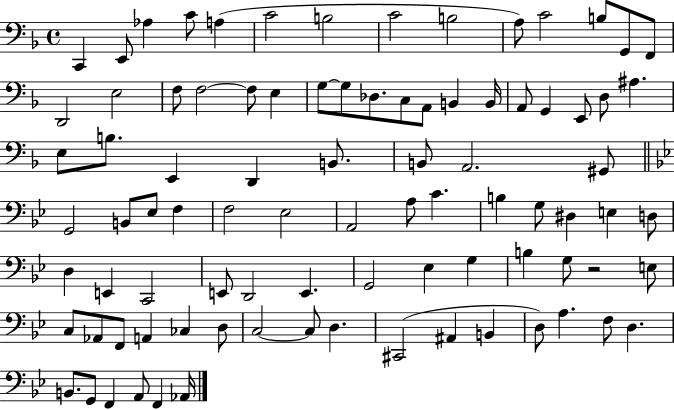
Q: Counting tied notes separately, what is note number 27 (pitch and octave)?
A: B2